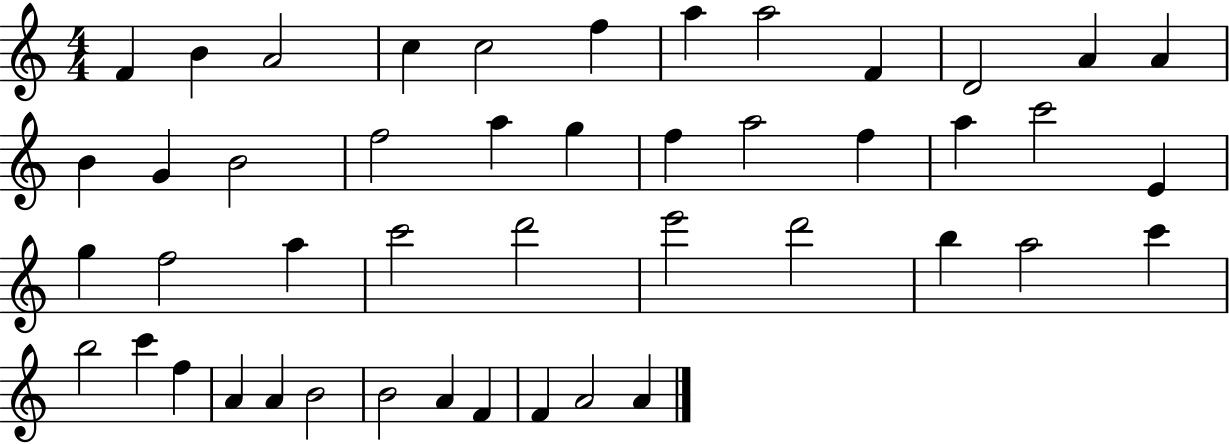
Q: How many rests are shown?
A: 0